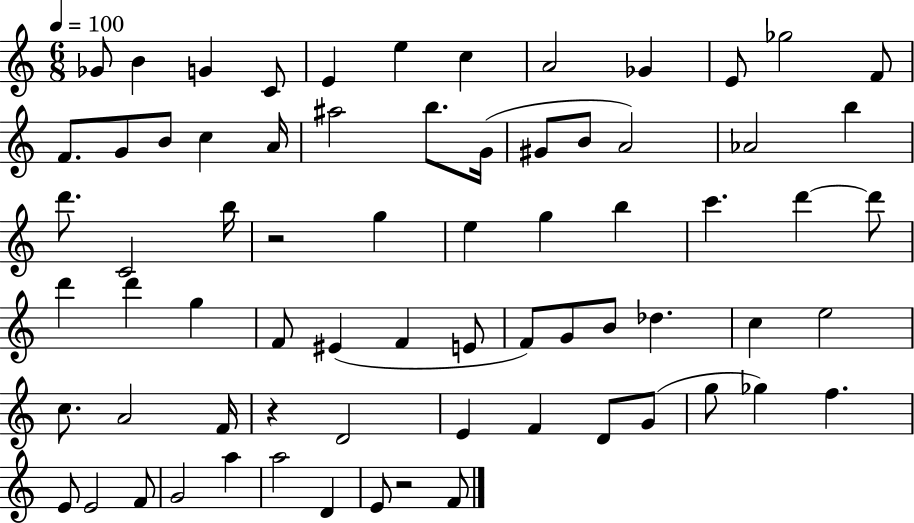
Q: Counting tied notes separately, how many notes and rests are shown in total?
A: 71